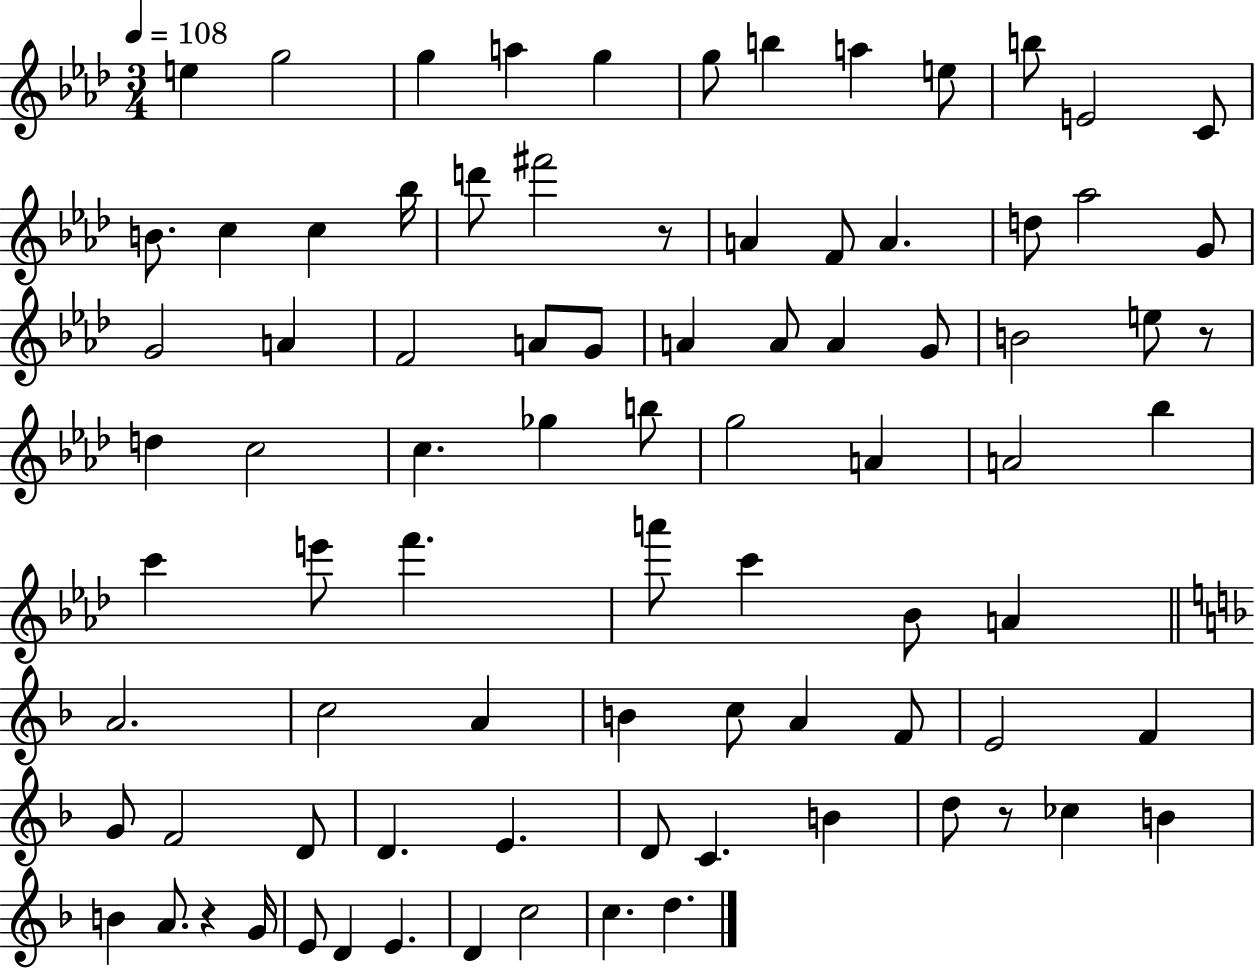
X:1
T:
M:3/4
L:1/8
Q:1/4=108
K:Ab
=e2 g4 | g2 =a2 g2 | g =b2 =a2 =e | =b =E4 C |
=B3/2 c2 c2 _b/2 | =d' ^f'4 z | =A2 F =A3 | =d a4 G |
G4 =A2 | F4 =A G | =A2 =A =A2 G | =B4 =e z |
=d2 c4 | c3 _g2 =b | g4 =A2 | =A4 b2 |
c'2 =e' f'3 | =a' c'2 B =A2 ||
K:F
A6 | c4 A2 | =B2 c A2 F | E4 F2 |
G F4 D | D3 E3 | D C3 =B2 | d z _c2 =B2 |
=B2 A3/2 z2 G/2 | E D2 E3 | D2 c4 | c3 d3 |]